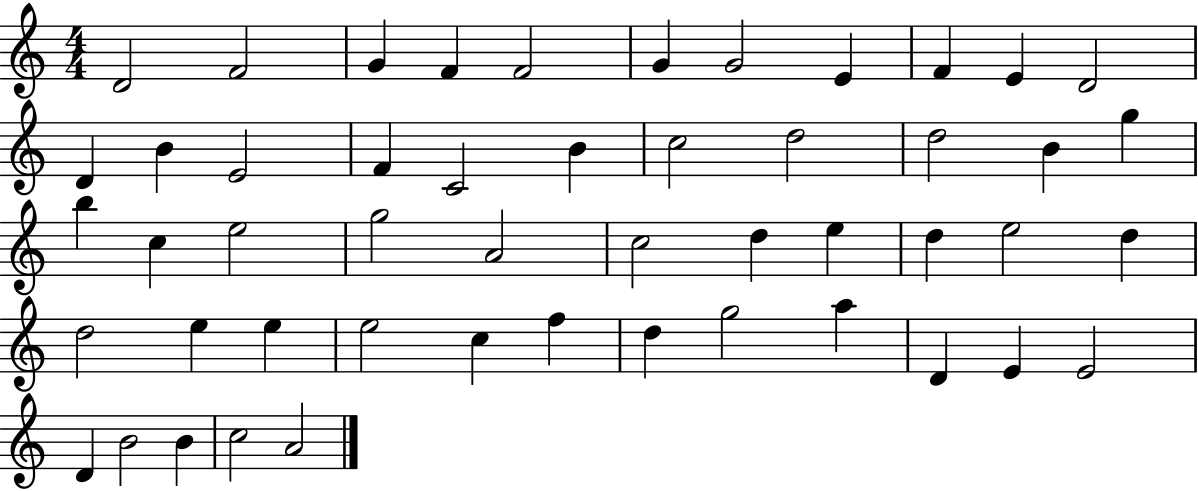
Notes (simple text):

D4/h F4/h G4/q F4/q F4/h G4/q G4/h E4/q F4/q E4/q D4/h D4/q B4/q E4/h F4/q C4/h B4/q C5/h D5/h D5/h B4/q G5/q B5/q C5/q E5/h G5/h A4/h C5/h D5/q E5/q D5/q E5/h D5/q D5/h E5/q E5/q E5/h C5/q F5/q D5/q G5/h A5/q D4/q E4/q E4/h D4/q B4/h B4/q C5/h A4/h